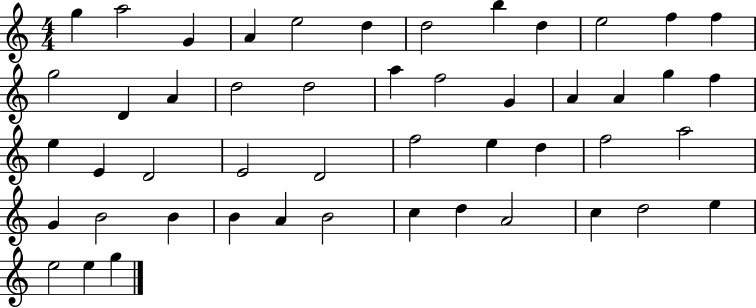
G5/q A5/h G4/q A4/q E5/h D5/q D5/h B5/q D5/q E5/h F5/q F5/q G5/h D4/q A4/q D5/h D5/h A5/q F5/h G4/q A4/q A4/q G5/q F5/q E5/q E4/q D4/h E4/h D4/h F5/h E5/q D5/q F5/h A5/h G4/q B4/h B4/q B4/q A4/q B4/h C5/q D5/q A4/h C5/q D5/h E5/q E5/h E5/q G5/q